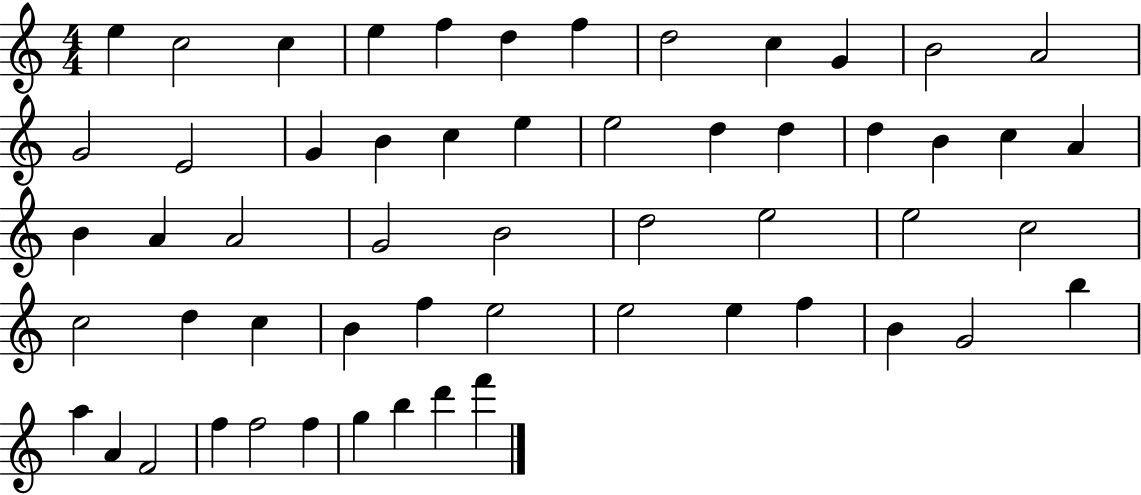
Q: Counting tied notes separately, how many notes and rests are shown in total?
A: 56